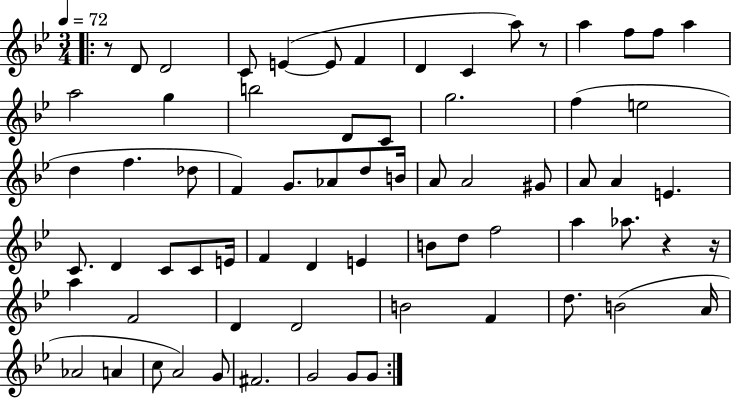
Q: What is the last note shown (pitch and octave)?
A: G4